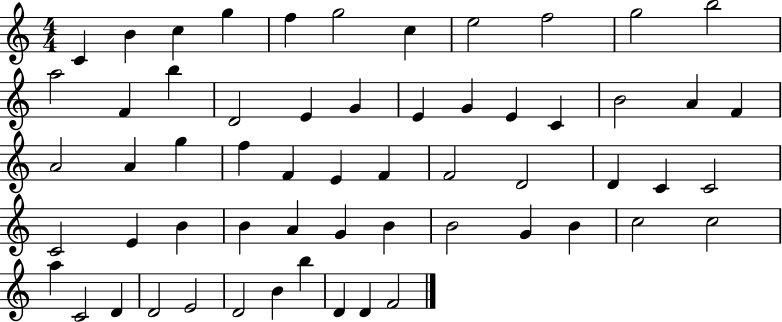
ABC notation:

X:1
T:
M:4/4
L:1/8
K:C
C2 B2 c2 g2 | f2 g4 c2 | e4 f4 | g4 b4 |
a4 F2 b2 | D4 E2 G2 | E2 G2 E2 C2 | B4 A2 F2 |
A4 A2 g2 | f2 F2 E2 F2 | F4 D4 | D2 C2 C4 |
C4 E2 B2 | B2 A2 G2 B2 | B4 G2 B2 | c4 c4 |
a2 C4 D2 | D4 E4 | D4 B2 b2 | D2 D2 F4 |]